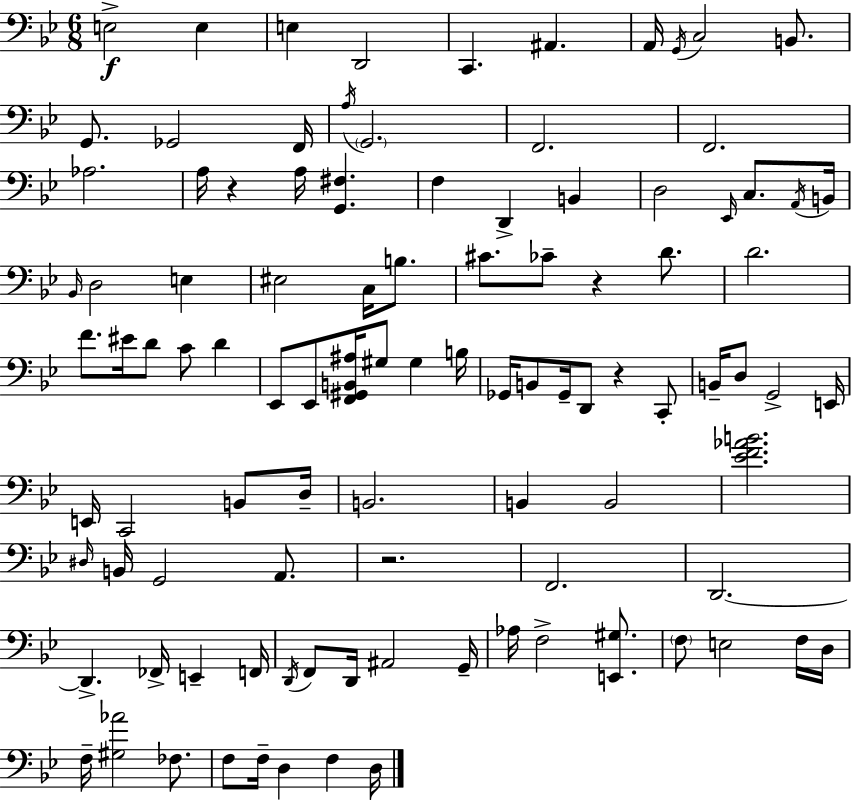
E3/h E3/q E3/q D2/h C2/q. A#2/q. A2/s {G2/s} C3/h B2/e. G2/e. Gb2/h F2/s {A3/s} G2/h. F2/h. F2/h. Ab3/h. A3/s R/q A3/s [G2,F#3]/q. F3/q D2/q B2/q D3/h {Eb2/s} C3/e. {A2/s} B2/s {Bb2/s} D3/h E3/q E#3/h C3/s B3/e. C#4/e. Cb4/e R/q D4/e. D4/h. F4/e. E#4/s D4/e C4/e D4/q Eb2/e Eb2/e [F2,G#2,B2,A#3]/s G#3/e G#3/q B3/s Gb2/s B2/e Gb2/s D2/e R/q C2/e B2/s D3/e G2/h E2/s E2/s C2/h B2/e D3/s B2/h. B2/q B2/h [Eb4,F4,Ab4,B4]/h. {D#3/s} B2/s G2/h A2/e. R/h. F2/h. D2/h. D2/q. Fb2/s E2/q F2/s {D2/s} F2/e D2/s A#2/h G2/s Ab3/s F3/h [E2,G#3]/e. F3/e E3/h F3/s D3/s F3/s [G#3,Ab4]/h Fb3/e. F3/e F3/s D3/q F3/q D3/s